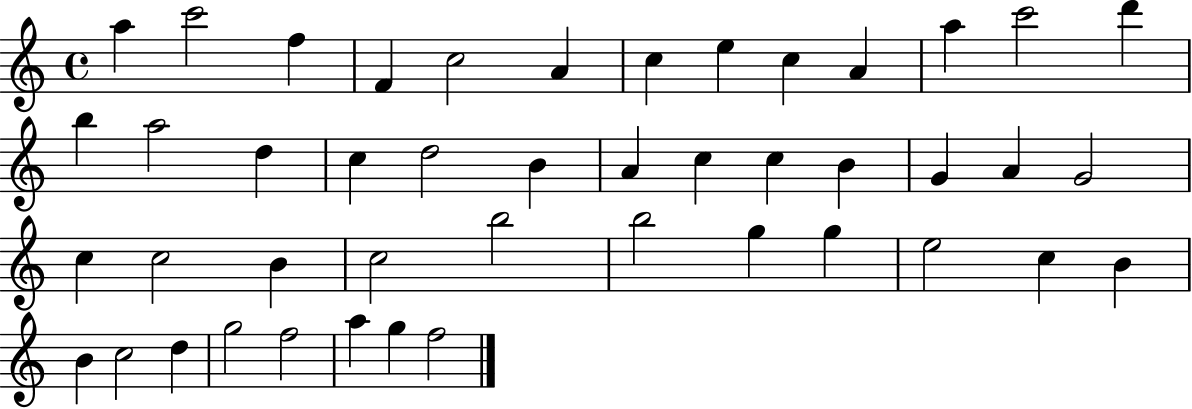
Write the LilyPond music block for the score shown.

{
  \clef treble
  \time 4/4
  \defaultTimeSignature
  \key c \major
  a''4 c'''2 f''4 | f'4 c''2 a'4 | c''4 e''4 c''4 a'4 | a''4 c'''2 d'''4 | \break b''4 a''2 d''4 | c''4 d''2 b'4 | a'4 c''4 c''4 b'4 | g'4 a'4 g'2 | \break c''4 c''2 b'4 | c''2 b''2 | b''2 g''4 g''4 | e''2 c''4 b'4 | \break b'4 c''2 d''4 | g''2 f''2 | a''4 g''4 f''2 | \bar "|."
}